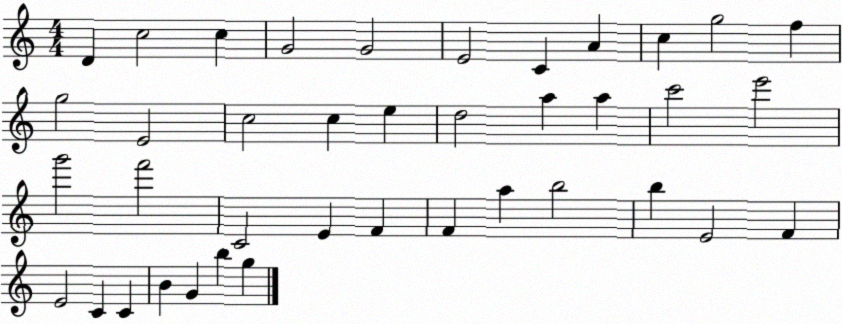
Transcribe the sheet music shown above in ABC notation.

X:1
T:
M:4/4
L:1/8
K:C
D2 c4 c2 | G4 G4 | E4 C2 A2 | c2 g4 f2 |
g4 E4 | c4 c2 e2 | d4 a2 a2 | c'4 e'4 |
g'4 f'4 | C4 E2 F2 | F2 a2 b4 | b2 E4 F2 |
E4 C2 C2 | B2 G2 b2 g2 |]